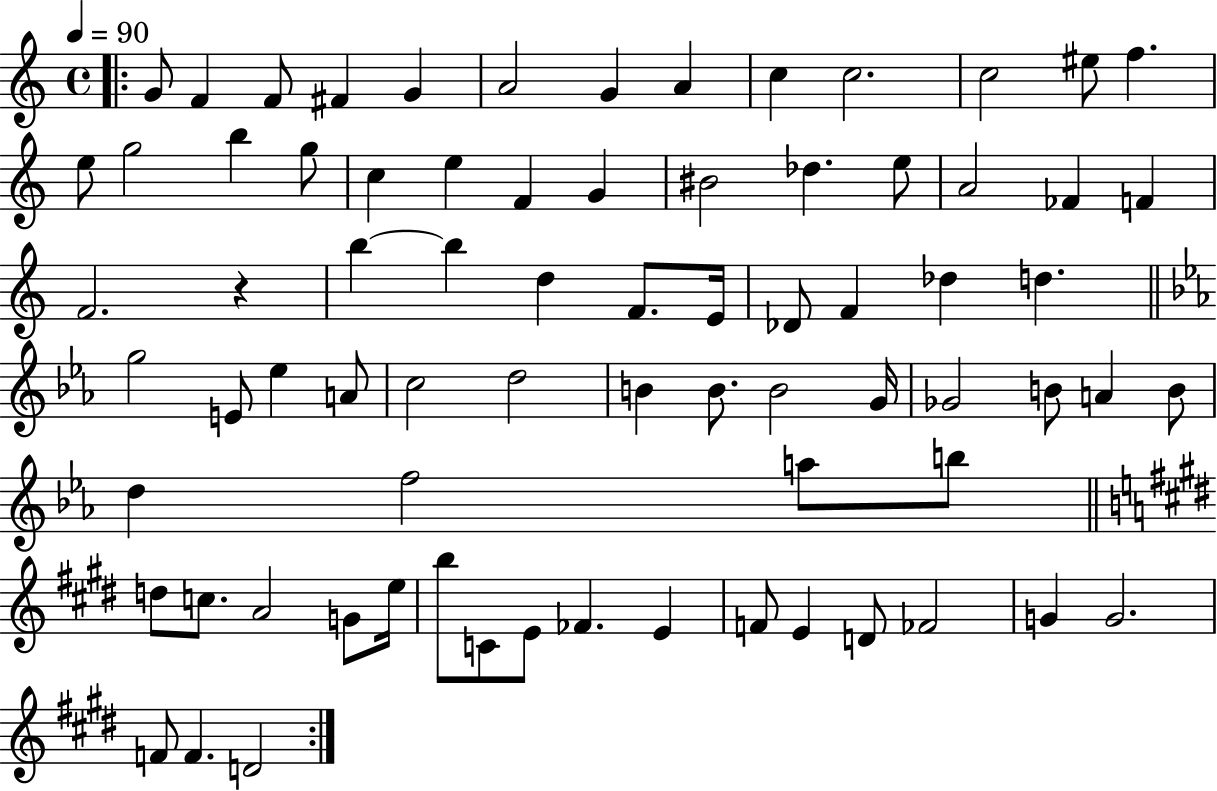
{
  \clef treble
  \time 4/4
  \defaultTimeSignature
  \key c \major
  \tempo 4 = 90
  \repeat volta 2 { \bar ".|:" g'8 f'4 f'8 fis'4 g'4 | a'2 g'4 a'4 | c''4 c''2. | c''2 eis''8 f''4. | \break e''8 g''2 b''4 g''8 | c''4 e''4 f'4 g'4 | bis'2 des''4. e''8 | a'2 fes'4 f'4 | \break f'2. r4 | b''4~ b''4 d''4 f'8. e'16 | des'8 f'4 des''4 d''4. | \bar "||" \break \key ees \major g''2 e'8 ees''4 a'8 | c''2 d''2 | b'4 b'8. b'2 g'16 | ges'2 b'8 a'4 b'8 | \break d''4 f''2 a''8 b''8 | \bar "||" \break \key e \major d''8 c''8. a'2 g'8 e''16 | b''8 c'8 e'8 fes'4. e'4 | f'8 e'4 d'8 fes'2 | g'4 g'2. | \break f'8 f'4. d'2 | }
}